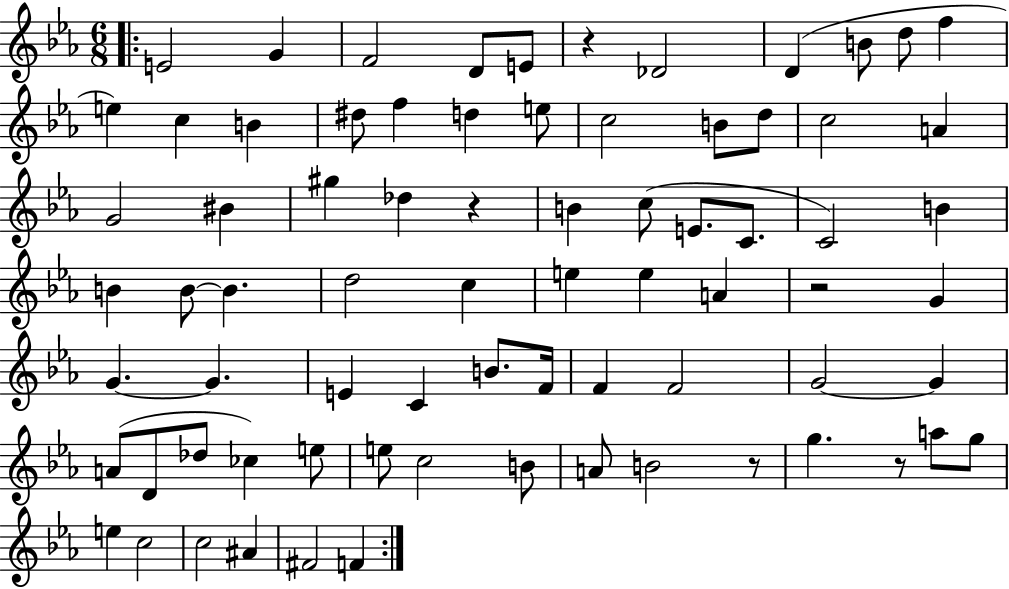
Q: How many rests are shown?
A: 5